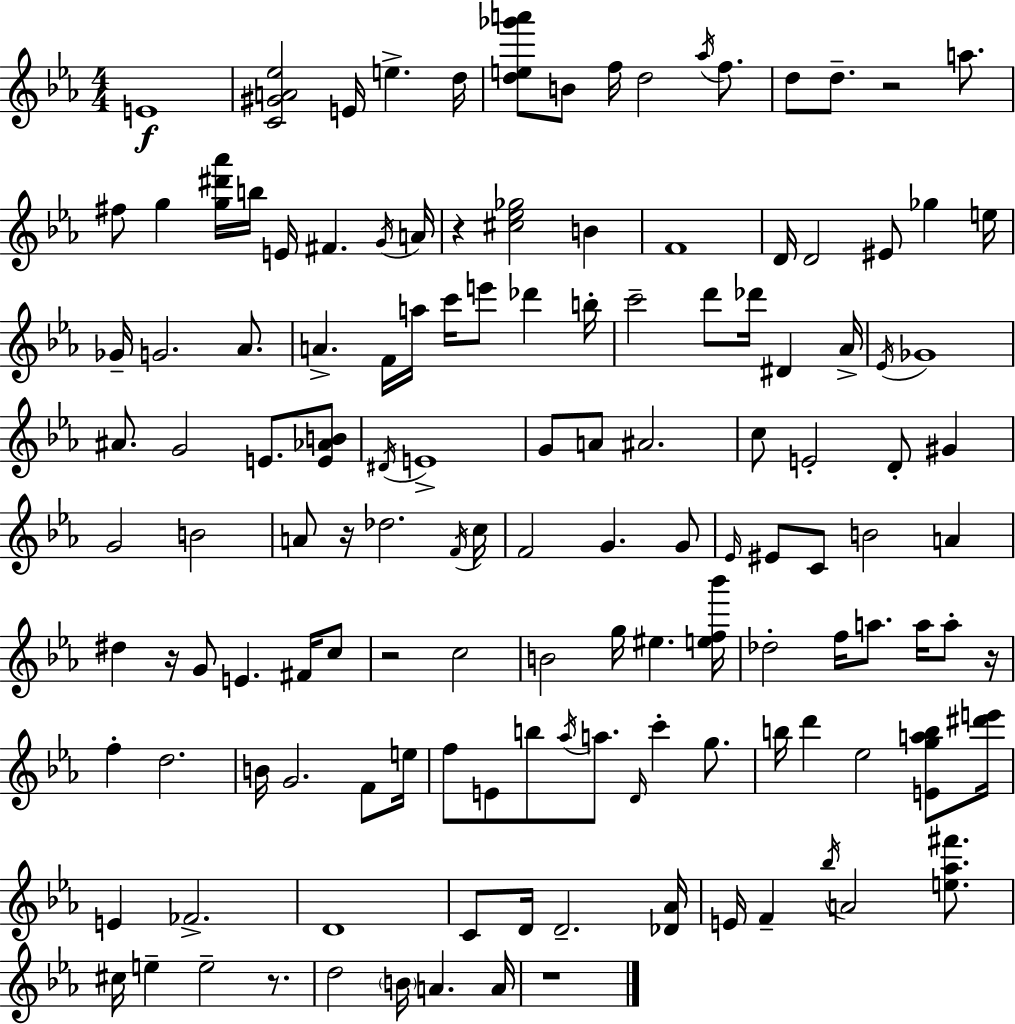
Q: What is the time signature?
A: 4/4